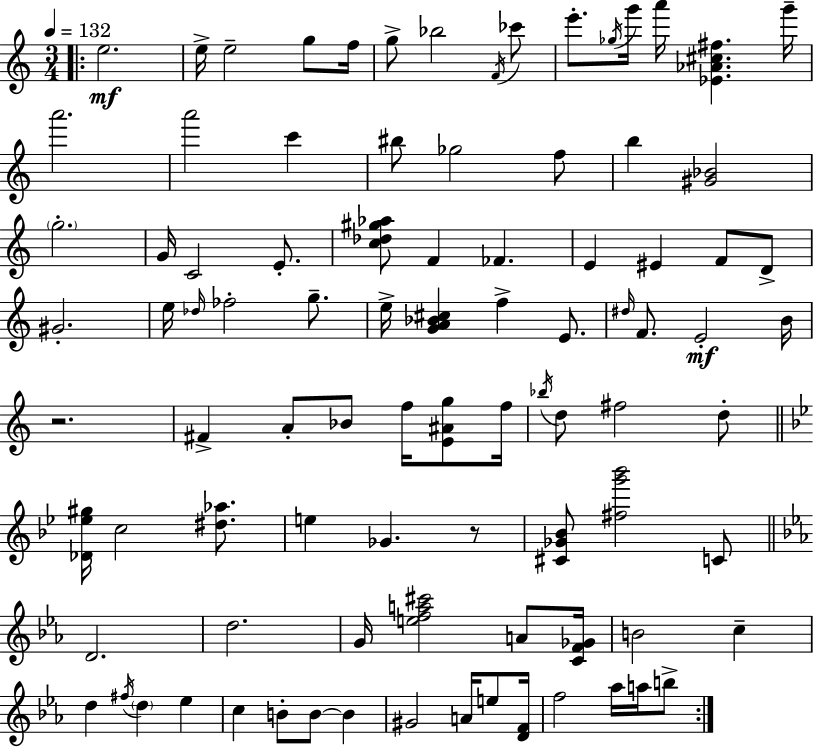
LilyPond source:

{
  \clef treble
  \numericTimeSignature
  \time 3/4
  \key c \major
  \tempo 4 = 132
  \repeat volta 2 { \bar ".|:" e''2.\mf | e''16-> e''2-- g''8 f''16 | g''8-> bes''2 \acciaccatura { f'16 } ces'''8 | e'''8.-. \acciaccatura { ges''16 } g'''16 a'''16 <ees' aes' cis'' fis''>4. g'''16-- | \break a'''2. | a'''2 c'''4 | bis''8 ges''2 f''8 | b''4 <gis' bes'>2 | \break \parenthesize g''2.-. | g'16 c'2 e'8.-. | <c'' des'' gis'' aes''>8 f'4 fes'4. | e'4 eis'4 f'8 d'8-> | \break gis'2.-. | e''16 \grace { des''16 } fes''2-. g''8.-- | e''16-> <g' a' bes' cis''>4 f''4-> e'8. | \grace { dis''16 } f'8. e'2-.\mf b'16 | \break r2. | fis'4-> a'8-. bes'8 f''16 <e' ais' g''>8 f''16 | \acciaccatura { bes''16 } d''8 fis''2 d''8-. | \bar "||" \break \key bes \major <des' ees'' gis''>16 c''2 <dis'' aes''>8. | e''4 ges'4. r8 | <cis' ges' bes'>8 <fis'' g''' bes'''>2 c'8 | \bar "||" \break \key ees \major d'2. | d''2. | g'16 <e'' f'' a'' cis'''>2 a'8 <c' f' ges'>16 | b'2 c''4-- | \break d''4 \acciaccatura { fis''16 } \parenthesize d''4 ees''4 | c''4 b'8-. b'8~ b'4 | gis'2 a'16 e''8 <d' f'>16 | f''2 aes''16 a''16 b''8-> | \break }
}